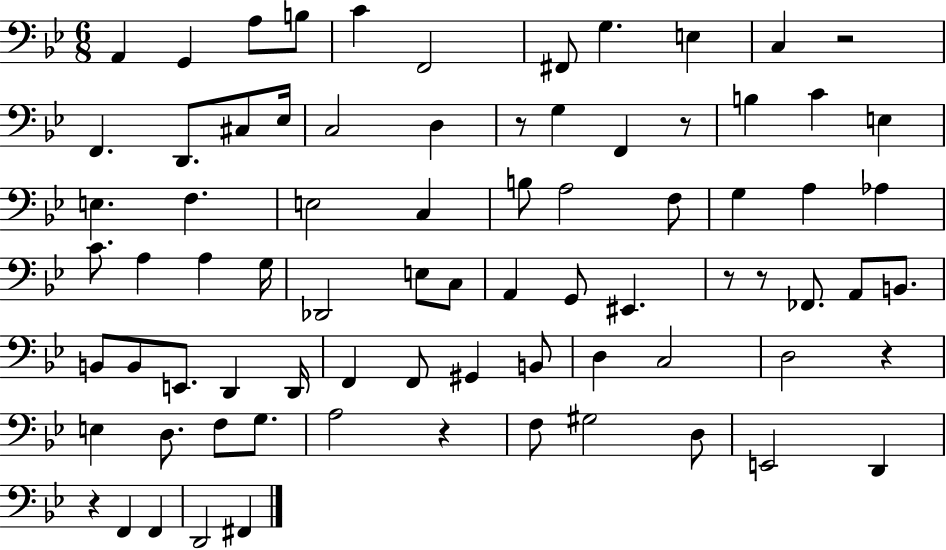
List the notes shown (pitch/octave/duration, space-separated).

A2/q G2/q A3/e B3/e C4/q F2/h F#2/e G3/q. E3/q C3/q R/h F2/q. D2/e. C#3/e Eb3/s C3/h D3/q R/e G3/q F2/q R/e B3/q C4/q E3/q E3/q. F3/q. E3/h C3/q B3/e A3/h F3/e G3/q A3/q Ab3/q C4/e. A3/q A3/q G3/s Db2/h E3/e C3/e A2/q G2/e E#2/q. R/e R/e Fb2/e. A2/e B2/e. B2/e B2/e E2/e. D2/q D2/s F2/q F2/e G#2/q B2/e D3/q C3/h D3/h R/q E3/q D3/e. F3/e G3/e. A3/h R/q F3/e G#3/h D3/e E2/h D2/q R/q F2/q F2/q D2/h F#2/q